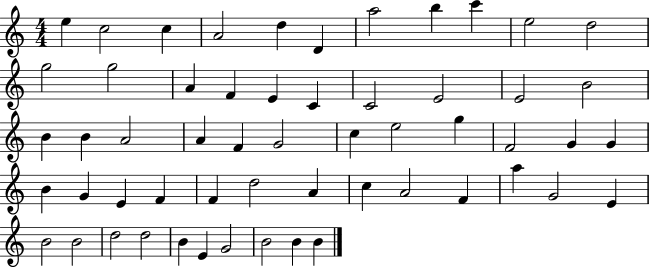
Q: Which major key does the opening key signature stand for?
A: C major